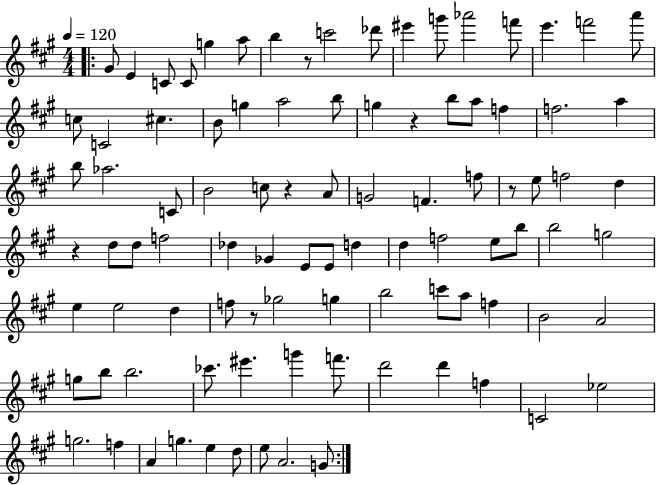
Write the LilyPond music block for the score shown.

{
  \clef treble
  \numericTimeSignature
  \time 4/4
  \key a \major
  \tempo 4 = 120
  \repeat volta 2 { \bar ".|:" gis'8 e'4 c'8 c'8 g''4 a''8 | b''4 r8 c'''2 des'''8 | eis'''4 g'''8 aes'''2 f'''8 | e'''4. f'''2 a'''8 | \break c''8 c'2 cis''4. | b'8 g''4 a''2 b''8 | g''4 r4 b''8 a''8 f''4 | f''2. a''4 | \break b''8 aes''2. c'8 | b'2 c''8 r4 a'8 | g'2 f'4. f''8 | r8 e''8 f''2 d''4 | \break r4 d''8 d''8 f''2 | des''4 ges'4 e'8 e'8 d''4 | d''4 f''2 e''8 b''8 | b''2 g''2 | \break e''4 e''2 d''4 | f''8 r8 ges''2 g''4 | b''2 c'''8 a''8 f''4 | b'2 a'2 | \break g''8 b''8 b''2. | ces'''8. eis'''4. g'''4 f'''8. | d'''2 d'''4 f''4 | c'2 ees''2 | \break g''2. f''4 | a'4 g''4. e''4 d''8 | e''8 a'2. g'8 | }
}